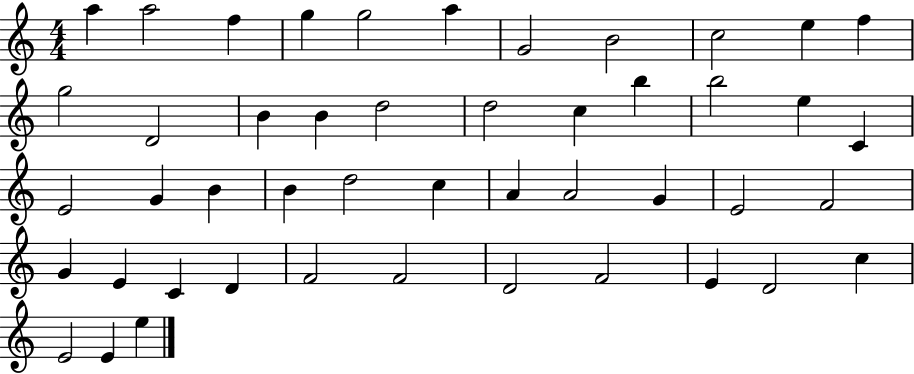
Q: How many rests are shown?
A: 0